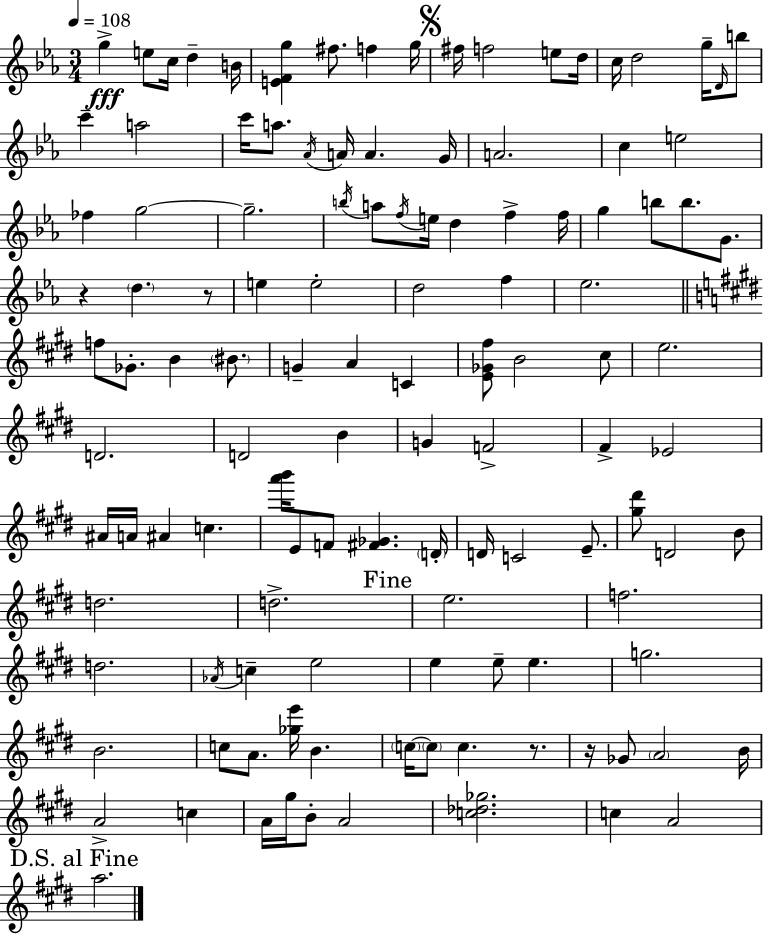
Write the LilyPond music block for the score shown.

{
  \clef treble
  \numericTimeSignature
  \time 3/4
  \key ees \major
  \tempo 4 = 108
  g''4->\fff e''8 c''16 d''4-- b'16 | <e' f' g''>4 fis''8. f''4 g''16 | \mark \markup { \musicglyph "scripts.segno" } fis''16 f''2 e''8 d''16 | c''16 d''2 g''16-- \grace { d'16 } b''8 | \break c'''4-- a''2 | c'''16 a''8. \acciaccatura { aes'16 } a'16 a'4. g'16 | a'2. | c''4 e''2 | \break fes''4 g''2~ | g''2.-- | \acciaccatura { b''16 } a''8 \acciaccatura { f''16 } e''16 d''4 f''4-> f''16 | g''4 b''8 b''8. g'8. | \break r4 \parenthesize d''4. r8 | e''4 e''2-. | d''2 f''4 | ees''2. | \break \bar "||" \break \key e \major f''8 ges'8.-. b'4 \parenthesize bis'8. | g'4-- a'4 c'4 | <e' ges' fis''>8 b'2 cis''8 | e''2. | \break d'2. | d'2 b'4 | g'4 f'2-> | fis'4-> ees'2 | \break ais'16 a'16 ais'4 c''4. | <a''' b'''>16 e'8 f'8 <fis' ges'>4. \parenthesize d'16-. | d'16 c'2 e'8.-- | <gis'' dis'''>8 d'2 b'8 | \break d''2. | d''2.-> | \once \override Score.RehearsalMark.break-visibility = #begin-of-line-invisible \once \override Score.RehearsalMark.self-alignment-X = #RIGHT \mark "Fine" e''2. | f''2. | \break d''2. | \acciaccatura { aes'16 } c''4-- e''2 | e''4 e''8-- e''4. | g''2. | \break b'2. | c''8 a'8. <ges'' e'''>16 b'4. | \parenthesize c''16~ \parenthesize c''8 c''4. r8. | r16 ges'8 \parenthesize a'2 b'16 | \break a'2-> c''4 | a'16 gis''16 b'8-. a'2 | <c'' des'' ges''>2. | c''4 a'2 | \break a''2. | \once \override Score.RehearsalMark.break-visibility = #begin-of-line-invisible \once \override Score.RehearsalMark.self-alignment-X = #RIGHT \mark "D.S. al Fine" \bar "|."
}